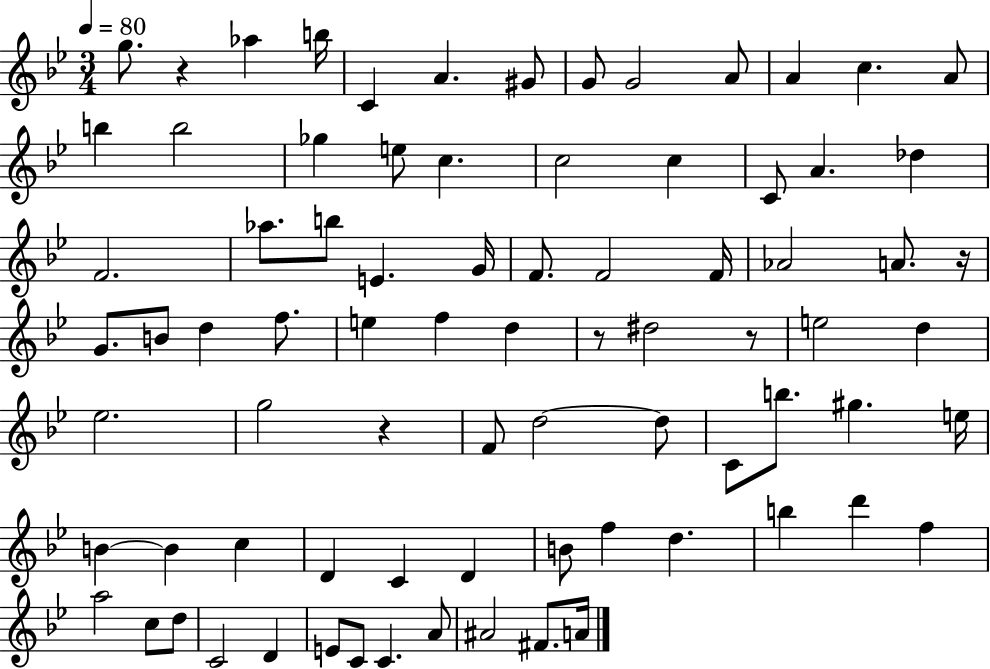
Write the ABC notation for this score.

X:1
T:
M:3/4
L:1/8
Q:1/4=80
K:Bb
g3/2 z2 _a2 =b/2 | C2 A3 ^G | G G4 A | A2 c3 A |
=b2 =b4 | _g2 =e c3 | c4 c2 | C A3 _d2 |
F6 | _a3/2 =b =E3 G/2 | F3/2 F4 F/2 | _A4 =A3/2 z/2 |
G3/2 =B d2 f3/2 | =e2 f2 d2 | z ^d4 z | =e4 d2 |
e6 | g4 z2 | F d4- d | C =b3/2 ^g3 =e/2 |
=B2- =B2 c2 | D2 C2 D2 | =B f2 d3 | =b2 d'2 f2 |
a4 c d | C4 D2 | =E C C3 A | ^A4 ^F3/2 =A/2 |]